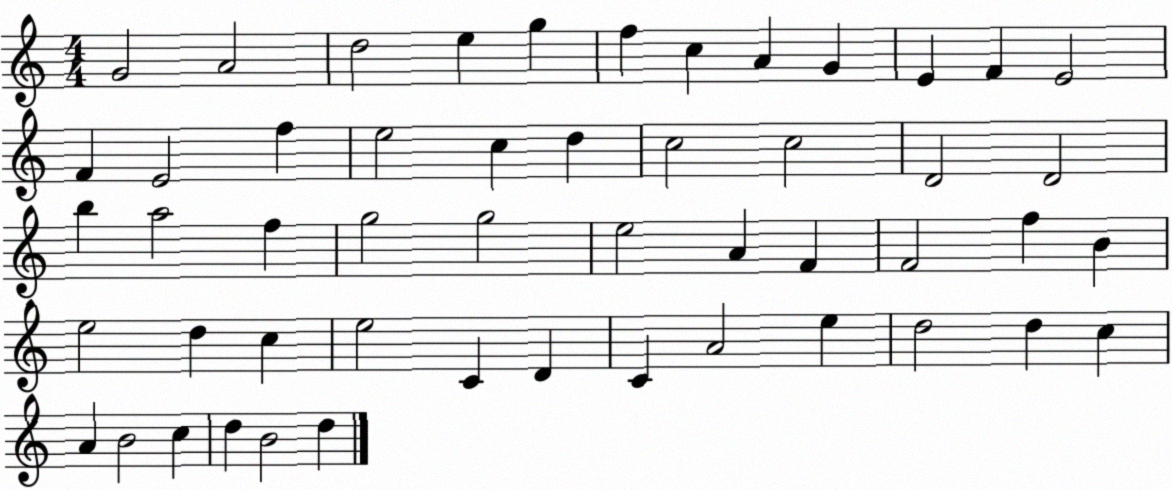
X:1
T:
M:4/4
L:1/8
K:C
G4 A4 | d4 e2 g2 | f2 c2 A2 G2 | E2 F2 E4 |
F2 E4 f2 | e4 c2 d2 | c4 c4 | D4 D4 |
b2 a4 f2 | g4 g4 | e4 A2 F2 | F4 f2 B2 |
e4 d2 c2 | e4 C2 D2 | C2 A4 e2 | d4 d2 c2 |
A2 B4 c2 | d2 B4 d2 |]